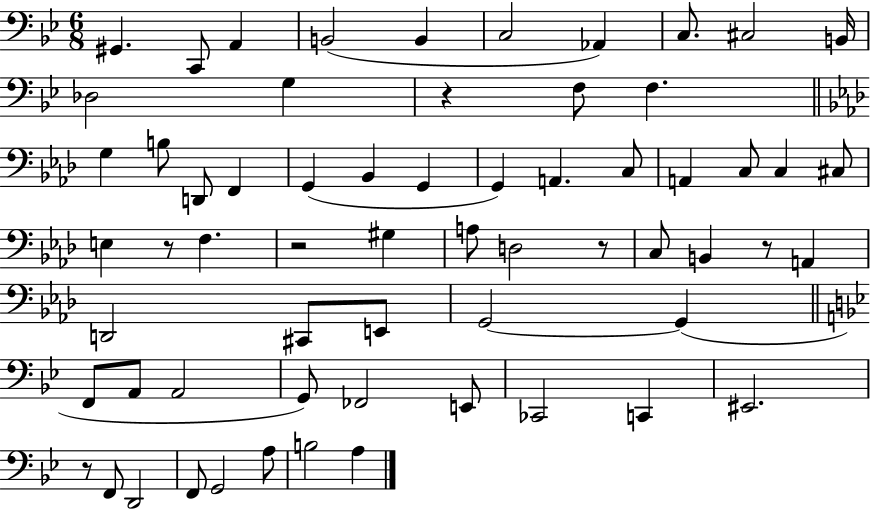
X:1
T:
M:6/8
L:1/8
K:Bb clef=bass
^G,,3 C,, A,,2 | (=B,,4 =B,,2 | C,4 _A,,2) | C,3/2 ^C,4 =B,,/2 |
_D,4 G,2 | z2 F, F,3 ||
K:Fm clef=bass
G,2 =B, =D,, F,,2 | (G,,2 B,,2 G,,2 | G,,2) =A,,3 C, | =A,,2 C, C,2 ^C, |
=E,2 z F,3 | z4 ^G,2 | =A, =D,4 z | C, =B,,2 z =A,,2 |
=D,,4 ^C,, =E,, | G,,4- (G,,2 ||
K:Gm clef=bass
F,, A,, A,,4 | G,,) _F,,4 =E,, | _C,,4 =C,,2 | ^E,,6 |
z F,, D,,4 | F,, G,,4 A, | =B,4 A,2 |]